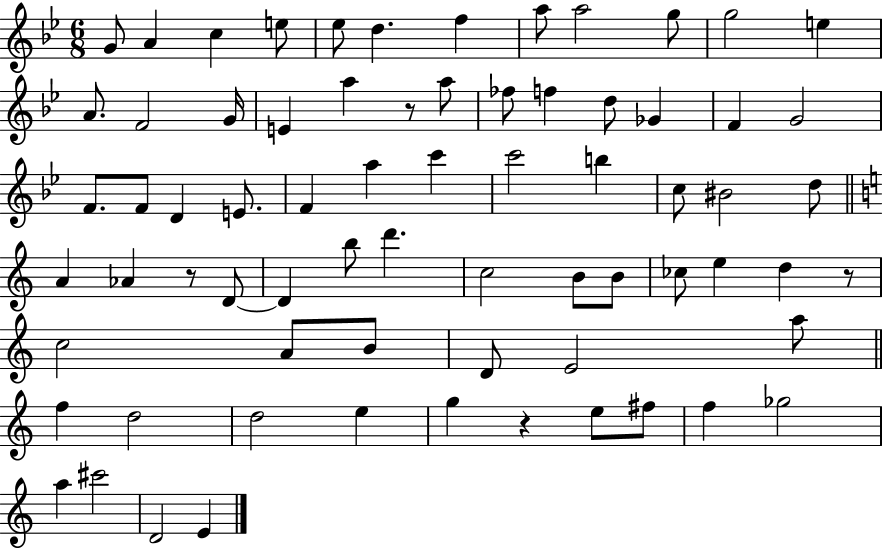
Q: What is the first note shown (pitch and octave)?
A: G4